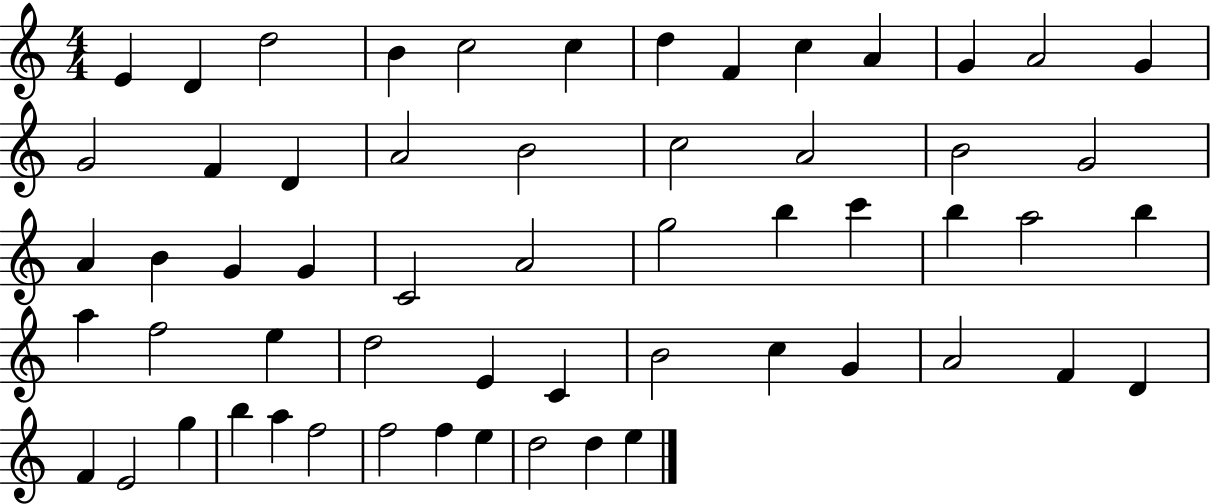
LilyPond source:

{
  \clef treble
  \numericTimeSignature
  \time 4/4
  \key c \major
  e'4 d'4 d''2 | b'4 c''2 c''4 | d''4 f'4 c''4 a'4 | g'4 a'2 g'4 | \break g'2 f'4 d'4 | a'2 b'2 | c''2 a'2 | b'2 g'2 | \break a'4 b'4 g'4 g'4 | c'2 a'2 | g''2 b''4 c'''4 | b''4 a''2 b''4 | \break a''4 f''2 e''4 | d''2 e'4 c'4 | b'2 c''4 g'4 | a'2 f'4 d'4 | \break f'4 e'2 g''4 | b''4 a''4 f''2 | f''2 f''4 e''4 | d''2 d''4 e''4 | \break \bar "|."
}